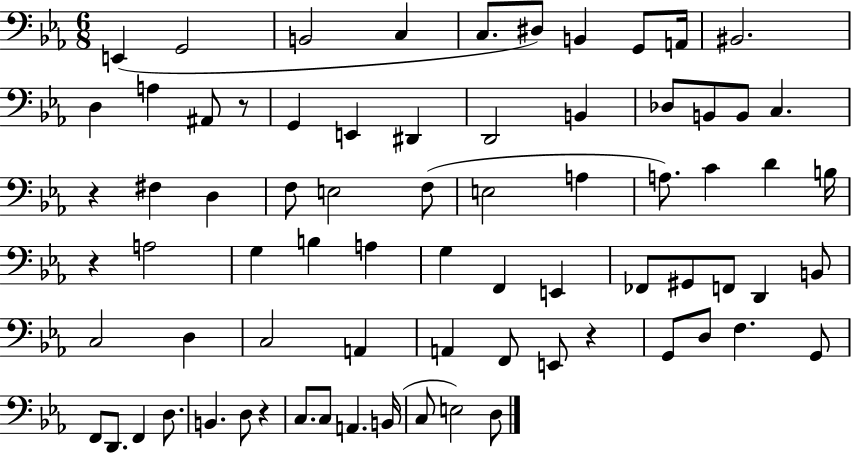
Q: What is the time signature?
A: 6/8